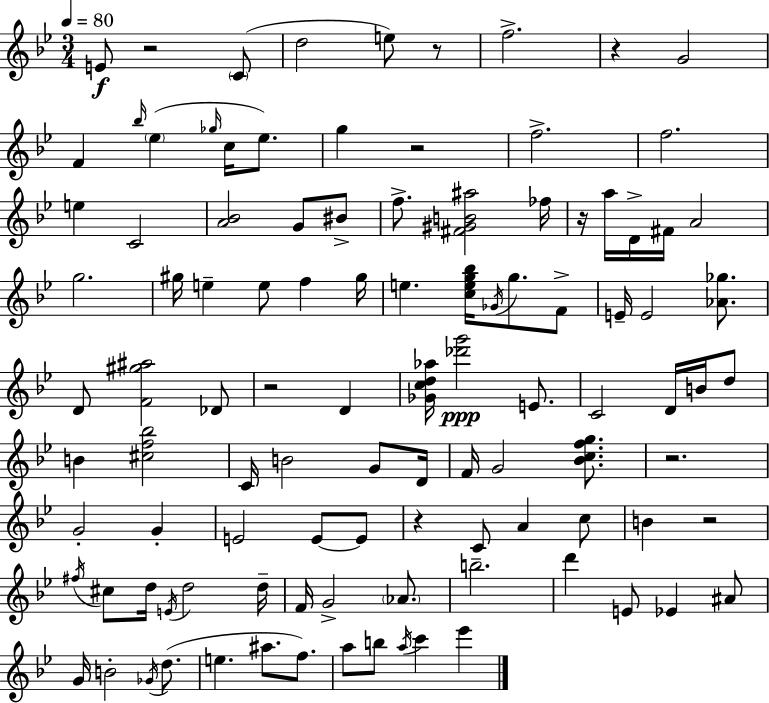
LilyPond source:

{
  \clef treble
  \numericTimeSignature
  \time 3/4
  \key bes \major
  \tempo 4 = 80
  e'8\f r2 \parenthesize c'8( | d''2 e''8) r8 | f''2.-> | r4 g'2 | \break f'4 \grace { bes''16 } \parenthesize ees''4( \grace { ges''16 } c''16 ees''8.) | g''4 r2 | f''2.-> | f''2. | \break e''4 c'2 | <a' bes'>2 g'8 bis'8-> | f''8.-> <fis' gis' b' ais''>2 fes''16 | r16 a''16 d'16-> fis'16 a'2 | \break g''2. | gis''16 e''4-- e''8 f''4 gis''16 | e''4. <c'' e'' g'' bes''>16 \acciaccatura { ges'16 } g''8. f'8-> | e'16-- e'2 <aes' ges''>8. | \break d'8 <f' gis'' ais''>2 des'8 | r2 d'4 | <ges' c'' d'' aes''>16 <des''' g'''>2\ppp e'8. | c'2 d'16 b'16 d''8 | \break b'4 <cis'' f'' bes''>2 | c'16 b'2 g'8 d'16 | f'16 g'2 <bes' c'' f'' g''>8. | r2. | \break g'2-. g'4-. | e'2 e'8~ e'8 | r4 c'8 a'4 c''8 | b'4 r2 | \break \acciaccatura { fis''16 } cis''8 d''16 \acciaccatura { e'16 } d''2 d''16-- | f'16 g'2-> \parenthesize aes'8. | b''2.-- | d'''4 e'8 ees'4 ais'8 | \break g'16 b'2-. \acciaccatura { ges'16 }( d''8. | e''4. ais''8. f''8.) | a''8 b''8 \acciaccatura { a''16 } c'''4 ees'''4 | \bar "|."
}